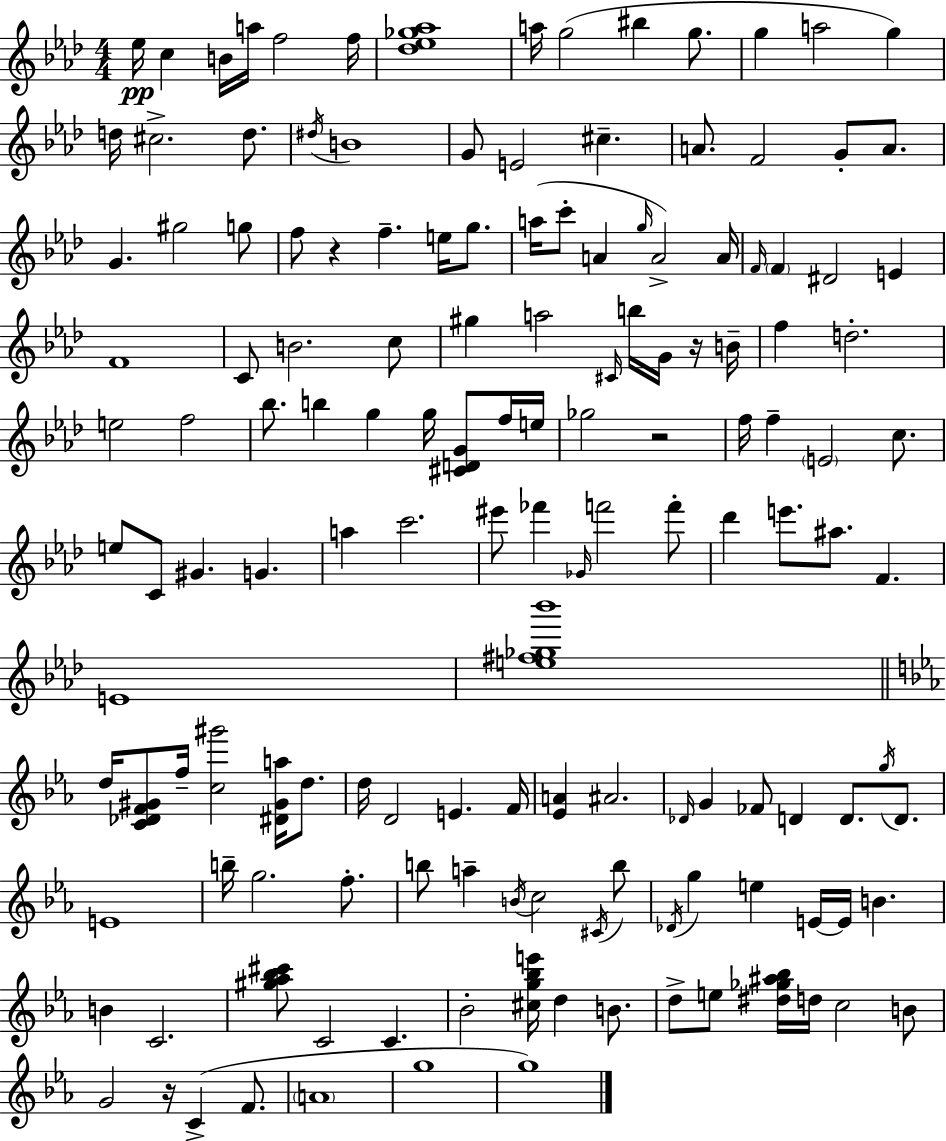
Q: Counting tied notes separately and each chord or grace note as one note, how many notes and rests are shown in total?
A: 146